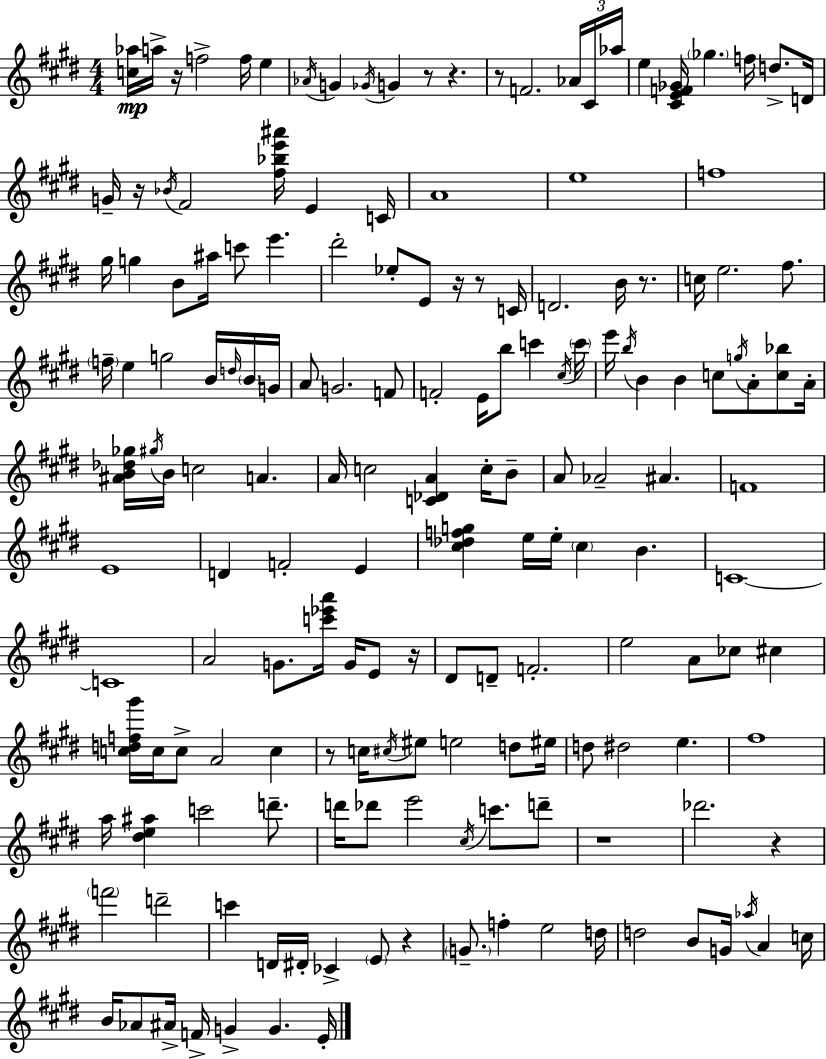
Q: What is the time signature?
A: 4/4